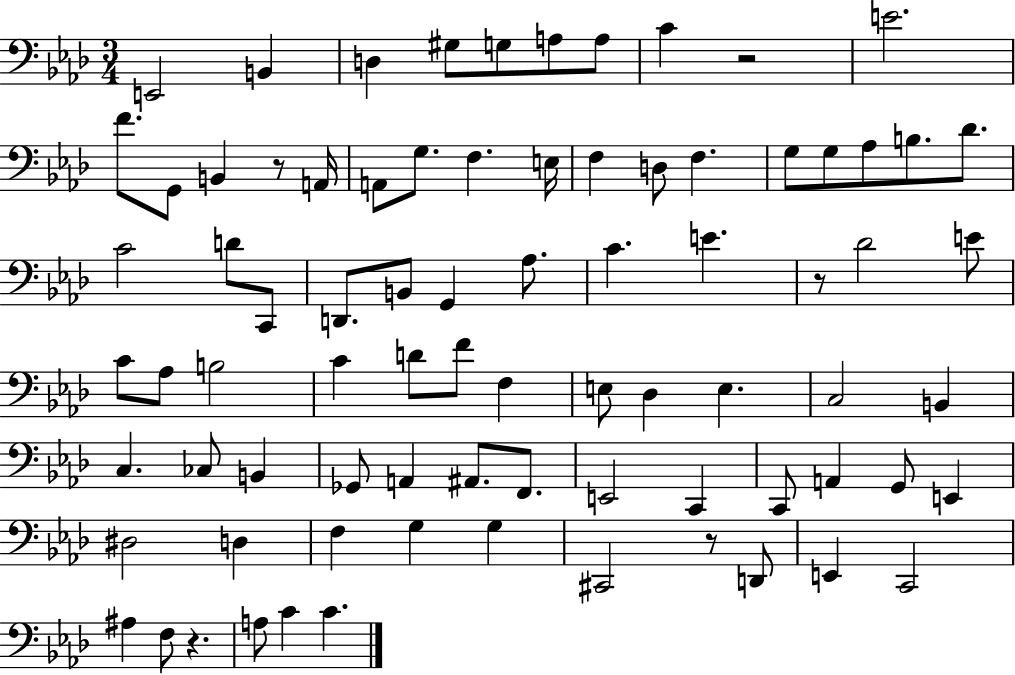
E2/h B2/q D3/q G#3/e G3/e A3/e A3/e C4/q R/h E4/h. F4/e. G2/e B2/q R/e A2/s A2/e G3/e. F3/q. E3/s F3/q D3/e F3/q. G3/e G3/e Ab3/e B3/e. Db4/e. C4/h D4/e C2/e D2/e. B2/e G2/q Ab3/e. C4/q. E4/q. R/e Db4/h E4/e C4/e Ab3/e B3/h C4/q D4/e F4/e F3/q E3/e Db3/q E3/q. C3/h B2/q C3/q. Cb3/e B2/q Gb2/e A2/q A#2/e. F2/e. E2/h C2/q C2/e A2/q G2/e E2/q D#3/h D3/q F3/q G3/q G3/q C#2/h R/e D2/e E2/q C2/h A#3/q F3/e R/q. A3/e C4/q C4/q.